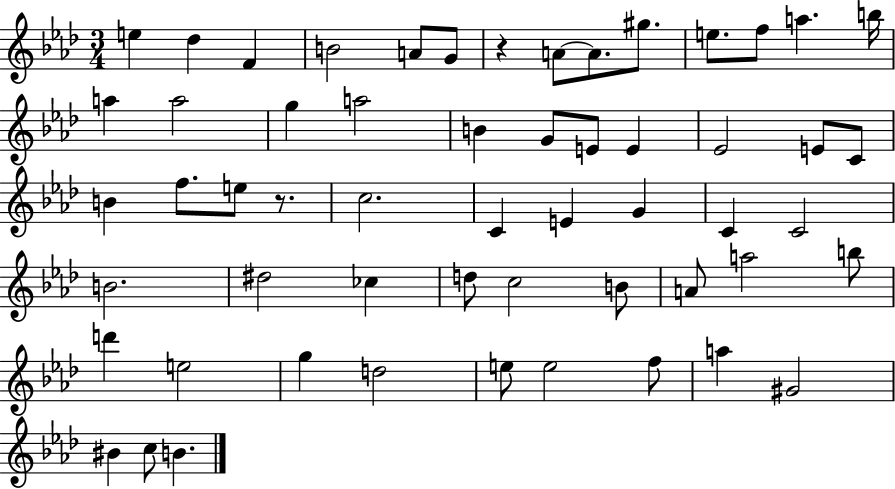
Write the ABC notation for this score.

X:1
T:
M:3/4
L:1/8
K:Ab
=e2 d2 F2 | =B4 =A G | z2 =A- =A3/2 ^g3/2 | =e3/2 f =a3 =b/2 |
=a2 =a4 | g2 =a4 | =B2 G =E =E2 | E4 =E C |
=B2 f3/2 =e z3/2 | c6 | C2 =E2 G2 | C2 C4 |
=B6 | ^d4 _c2 | =d c4 =B | =A =a4 =b |
=d'2 =e4 | g2 =d4 | =e =e4 f | =a2 ^G4 |
^B2 c =B3 |]